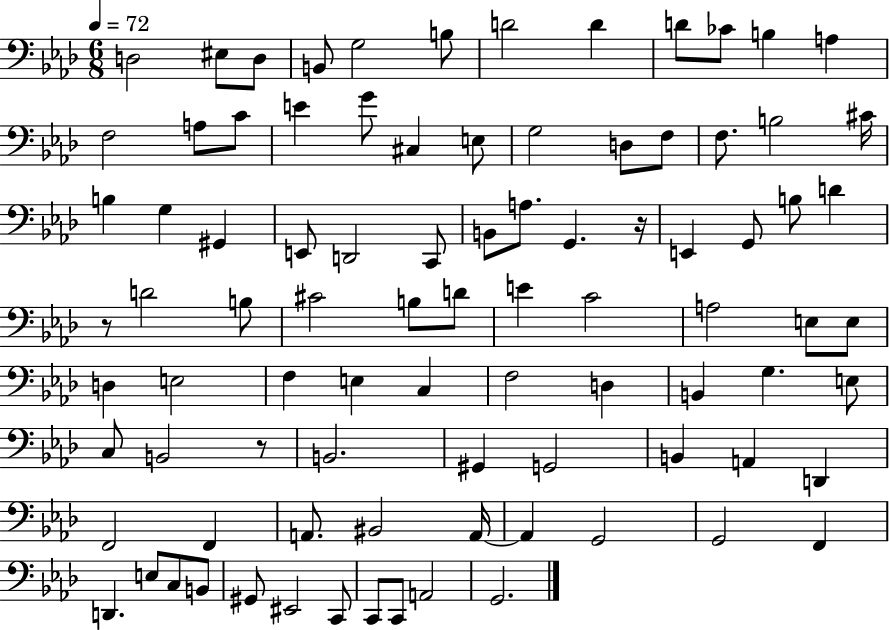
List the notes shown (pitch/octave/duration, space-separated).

D3/h E#3/e D3/e B2/e G3/h B3/e D4/h D4/q D4/e Cb4/e B3/q A3/q F3/h A3/e C4/e E4/q G4/e C#3/q E3/e G3/h D3/e F3/e F3/e. B3/h C#4/s B3/q G3/q G#2/q E2/e D2/h C2/e B2/e A3/e. G2/q. R/s E2/q G2/e B3/e D4/q R/e D4/h B3/e C#4/h B3/e D4/e E4/q C4/h A3/h E3/e E3/e D3/q E3/h F3/q E3/q C3/q F3/h D3/q B2/q G3/q. E3/e C3/e B2/h R/e B2/h. G#2/q G2/h B2/q A2/q D2/q F2/h F2/q A2/e. B#2/h A2/s A2/q G2/h G2/h F2/q D2/q. E3/e C3/e B2/e G#2/e E#2/h C2/e C2/e C2/e A2/h G2/h.